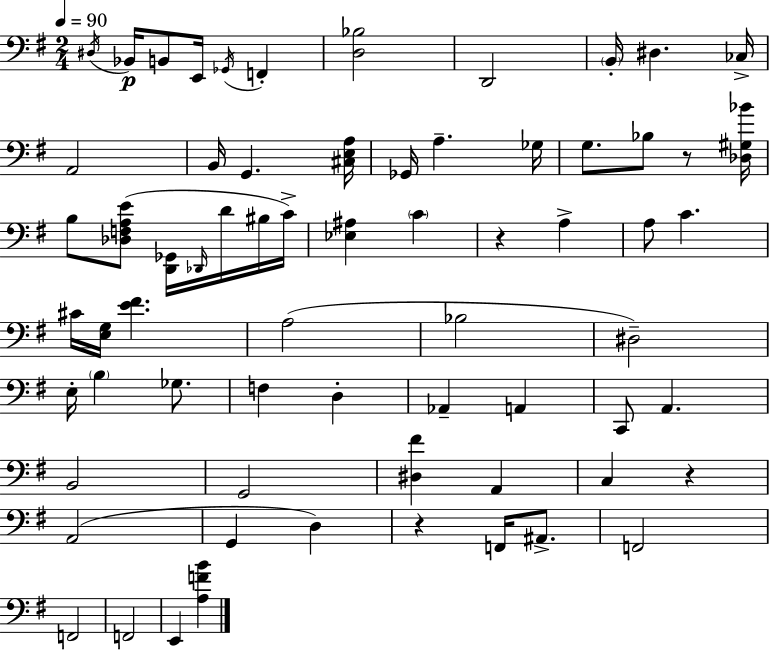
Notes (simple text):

{D#3/s} Bb2/s B2/e E2/s {Gb2/s} F2/q [D3,Bb3]/h D2/h B2/s D#3/q. Cb3/s A2/h B2/s G2/q. [C#3,E3,A3]/s Gb2/s A3/q. Gb3/s G3/e. Bb3/e R/e [Db3,G#3,Bb4]/s B3/e [Db3,F3,A3,E4]/e [D2,Gb2]/s {Db2/s} D4/s B#3/s C4/s [Eb3,A#3]/q C4/q R/q A3/q A3/e C4/q. C#4/s [E3,G3]/s [E4,F#4]/q. A3/h Bb3/h D#3/h E3/s B3/q Gb3/e. F3/q D3/q Ab2/q A2/q C2/e A2/q. B2/h G2/h [D#3,F#4]/q A2/q C3/q R/q A2/h G2/q D3/q R/q F2/s A#2/e. F2/h F2/h F2/h E2/q [A3,F4,B4]/q